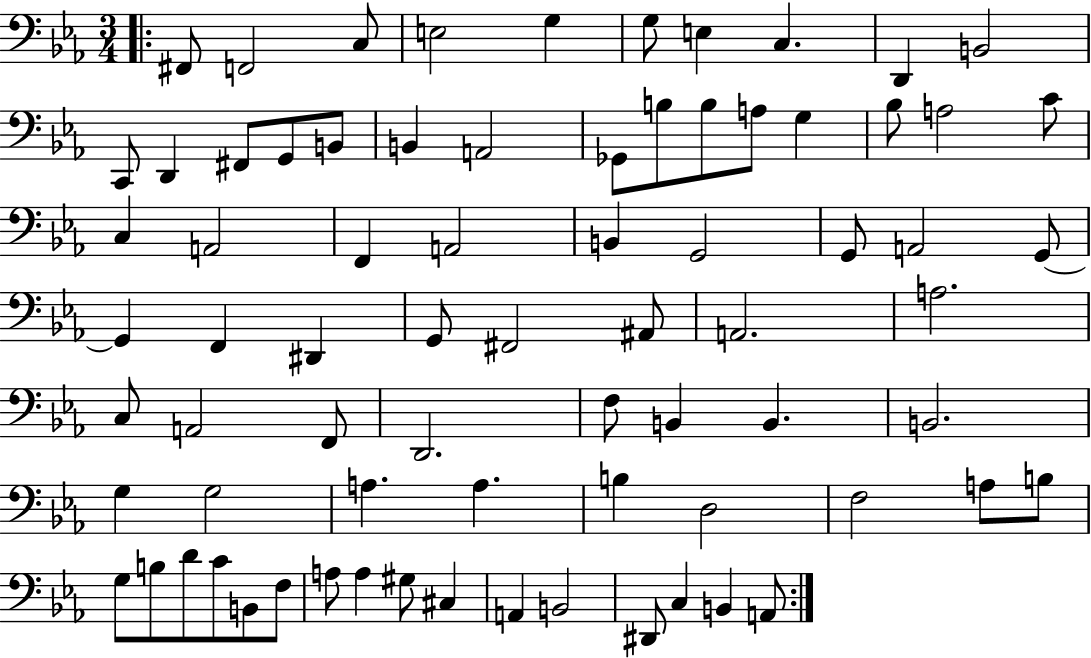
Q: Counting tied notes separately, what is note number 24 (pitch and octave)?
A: A3